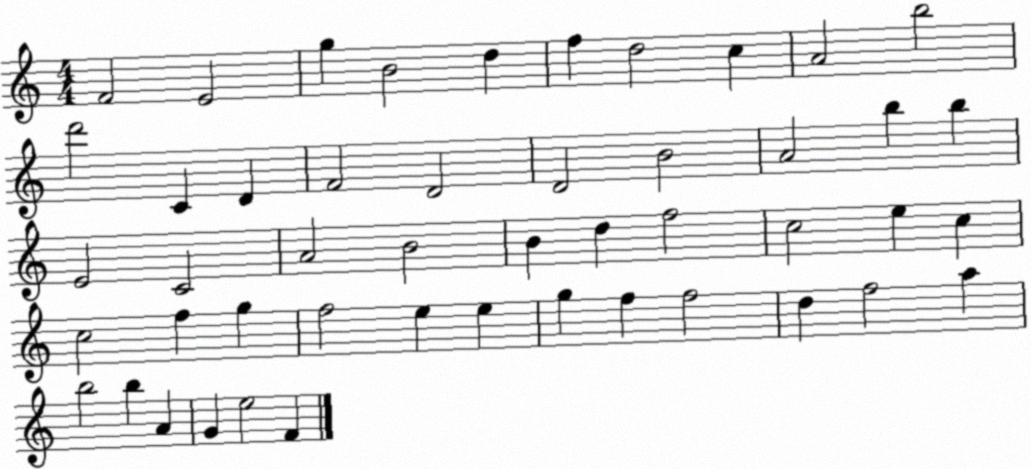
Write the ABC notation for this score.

X:1
T:
M:4/4
L:1/8
K:C
F4 E4 | g2 B4 d2 | f2 d4 c2 | A4 b4 |
d'4 C2 D2 | F4 D4 | D4 B4 | A4 b2 b2 |
E4 C4 | A4 B4 | B2 d2 f4 | c4 e2 c2 |
c4 f2 g2 | f4 e2 e2 | g2 f2 f4 | d2 f4 a2 |
b4 b2 A2 | G2 e4 F2 |]